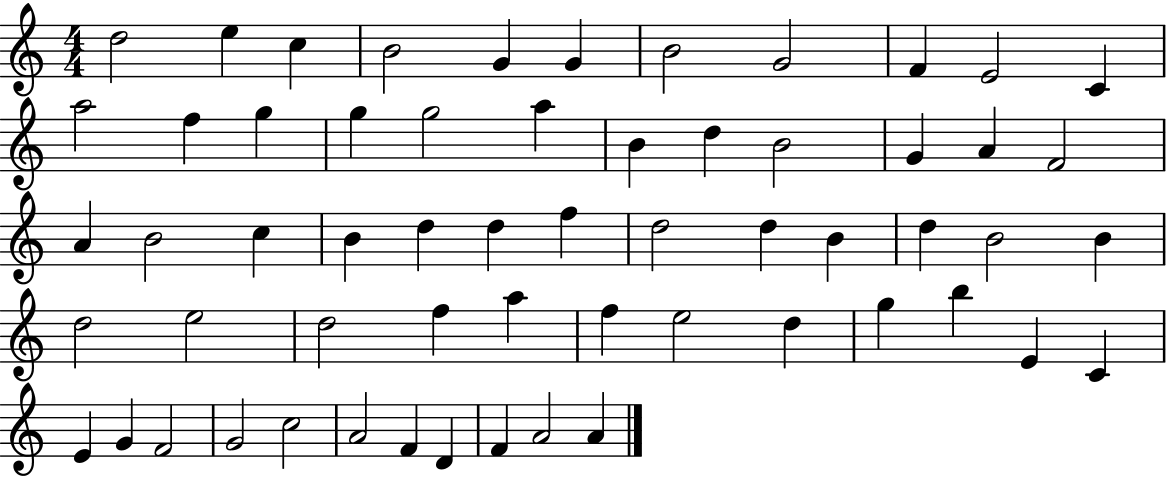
X:1
T:
M:4/4
L:1/8
K:C
d4 e2 c2 | B4 G2 G2 | B4 G4 | F2 E4 C2 |
a4 f2 g2 | g2 g4 a2 | B2 d2 B4 | G2 A2 F4 |
A2 B4 c2 | B2 d2 d2 f2 | d4 d2 B2 | d2 B4 B2 |
d4 e4 | d4 f2 a2 | f2 e4 d2 | g2 b2 E2 C2 |
E2 G2 F4 | G4 c4 | A4 F2 D2 | F2 A4 A2 |]